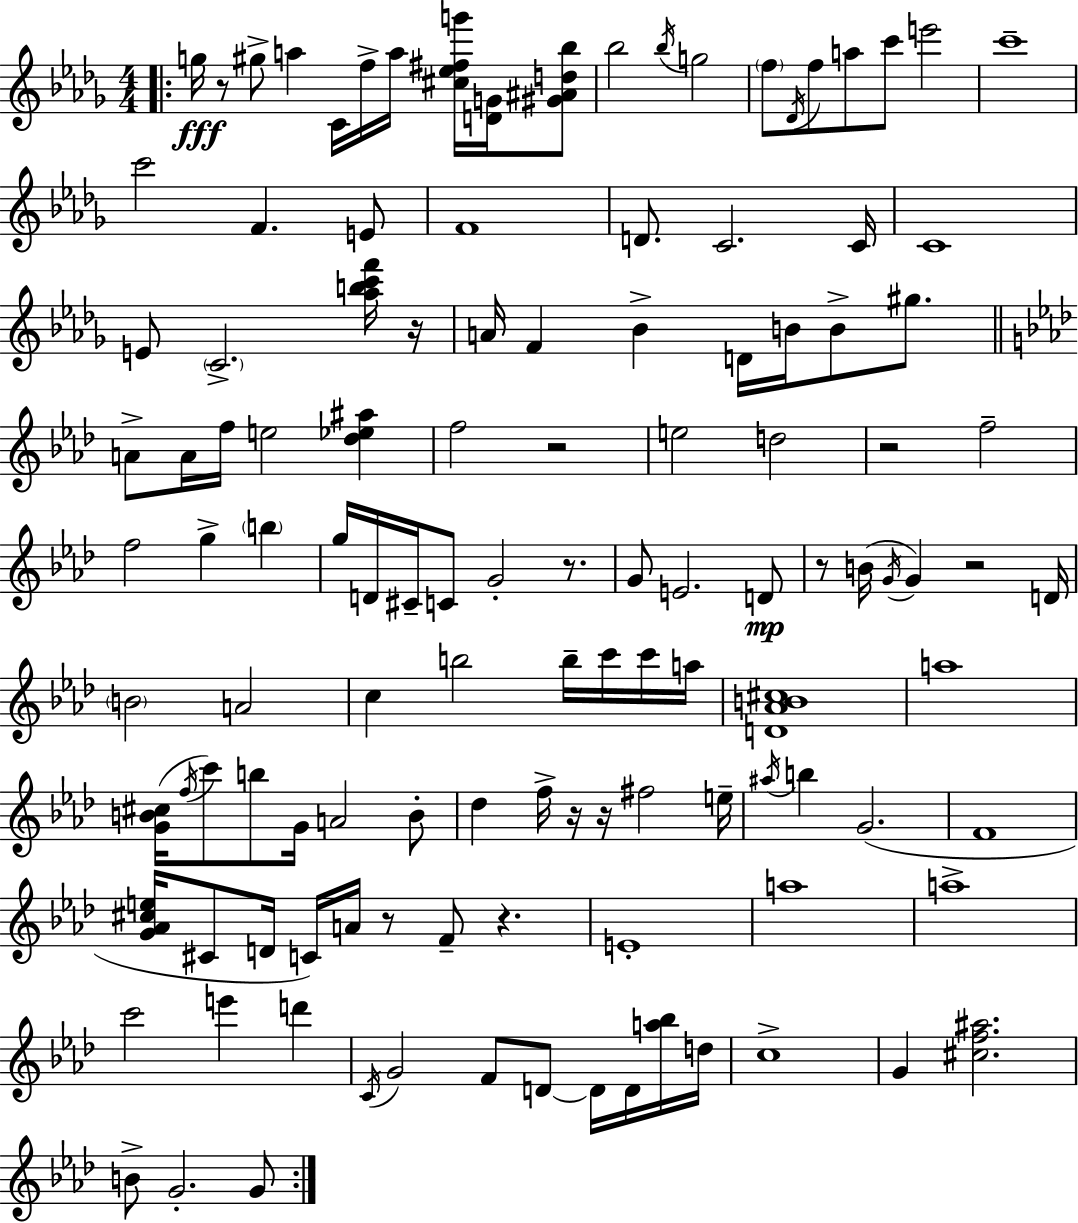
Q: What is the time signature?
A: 4/4